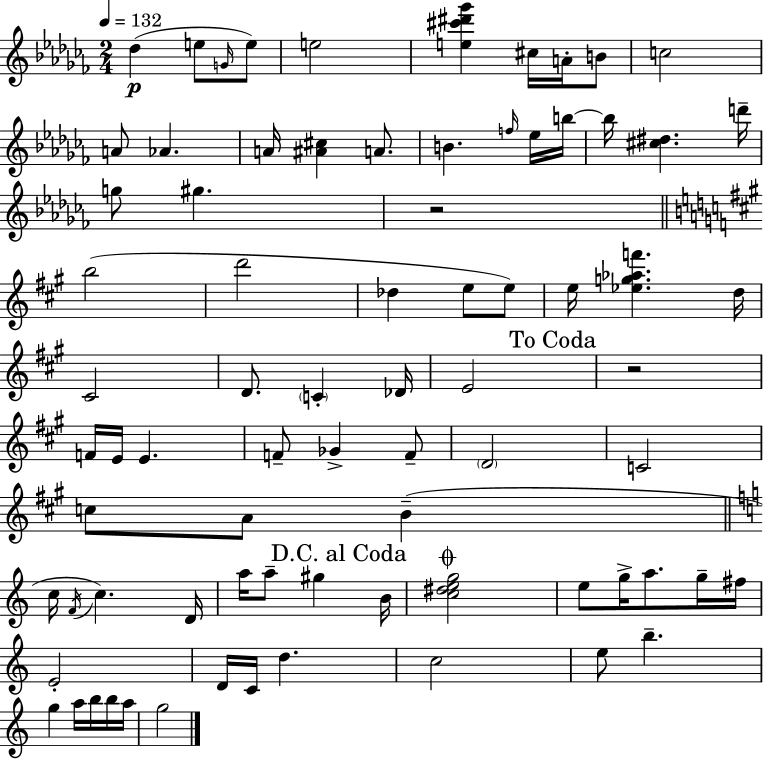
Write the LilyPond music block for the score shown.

{
  \clef treble
  \numericTimeSignature
  \time 2/4
  \key aes \minor
  \tempo 4 = 132
  des''4(\p e''8 \grace { g'16 } e''8) | e''2 | <e'' cis''' dis''' ges'''>4 cis''16 a'16-. b'8 | c''2 | \break a'8 aes'4. | a'16 <ais' cis''>4 a'8. | b'4. \grace { f''16 } ees''16 b''16~ | b''16 <cis'' dis''>4. d'''16-- | \break g''8 gis''4. | r2 | \bar "||" \break \key a \major b''2( | d'''2 | des''4 e''8 e''8) | e''16 <ees'' g'' aes'' f'''>4. d''16 | \break cis'2 | d'8. \parenthesize c'4-. des'16 | e'2 | \once \override Score.RehearsalMark.break-visibility = #begin-of-line-invisible \once \override Score.RehearsalMark.self-alignment-X = #RIGHT \mark "To Coda" r2 | \break f'16 e'16 e'4. | f'8-- ges'4-> f'8-- | \parenthesize d'2 | c'2 | \break c''8 a'8 b'4--( | \bar "||" \break \key c \major c''16 \acciaccatura { f'16 }) c''4. d'16 | a''16 a''8-- gis''4 b'16 | \once \override Score.RehearsalMark.break-visibility = #begin-of-line-invisible \once \override Score.RehearsalMark.self-alignment-X = #RIGHT \mark "D.C. al Coda" <>^\markup { \musicglyph "scripts.coda" } <c'' dis'' e'' g''>2 | e''8 g''16-> a''8. g''16-- fis''16 | \break e'2-. | d'16 c'16 d''4. | c''2 | e''8 b''4.-- | \break g''4 a''16 b''16 b''16 a''16 | g''2 | \bar "|."
}